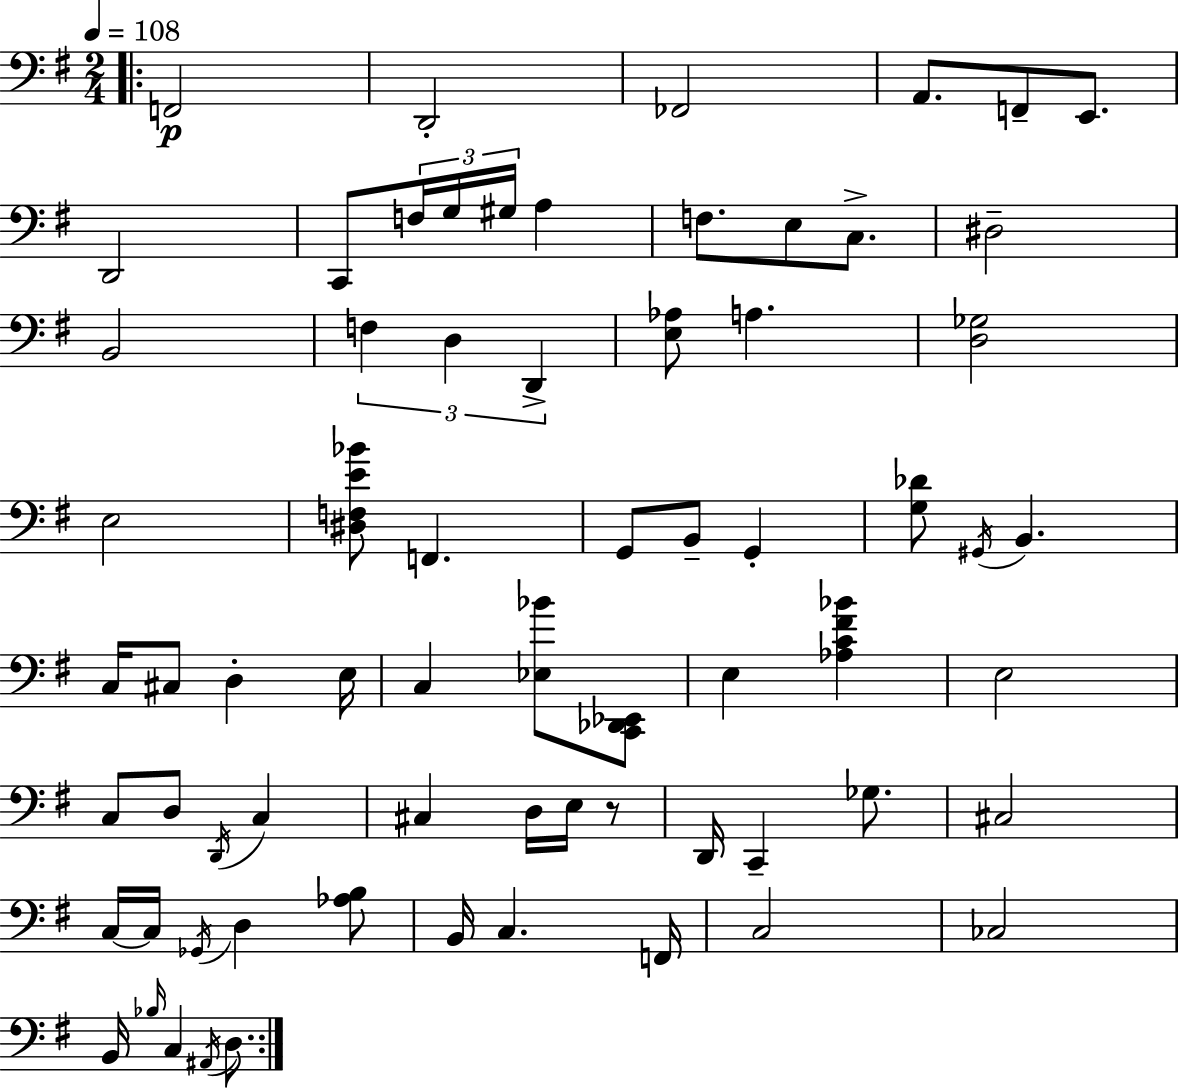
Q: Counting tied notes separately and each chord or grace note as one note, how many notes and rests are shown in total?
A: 69